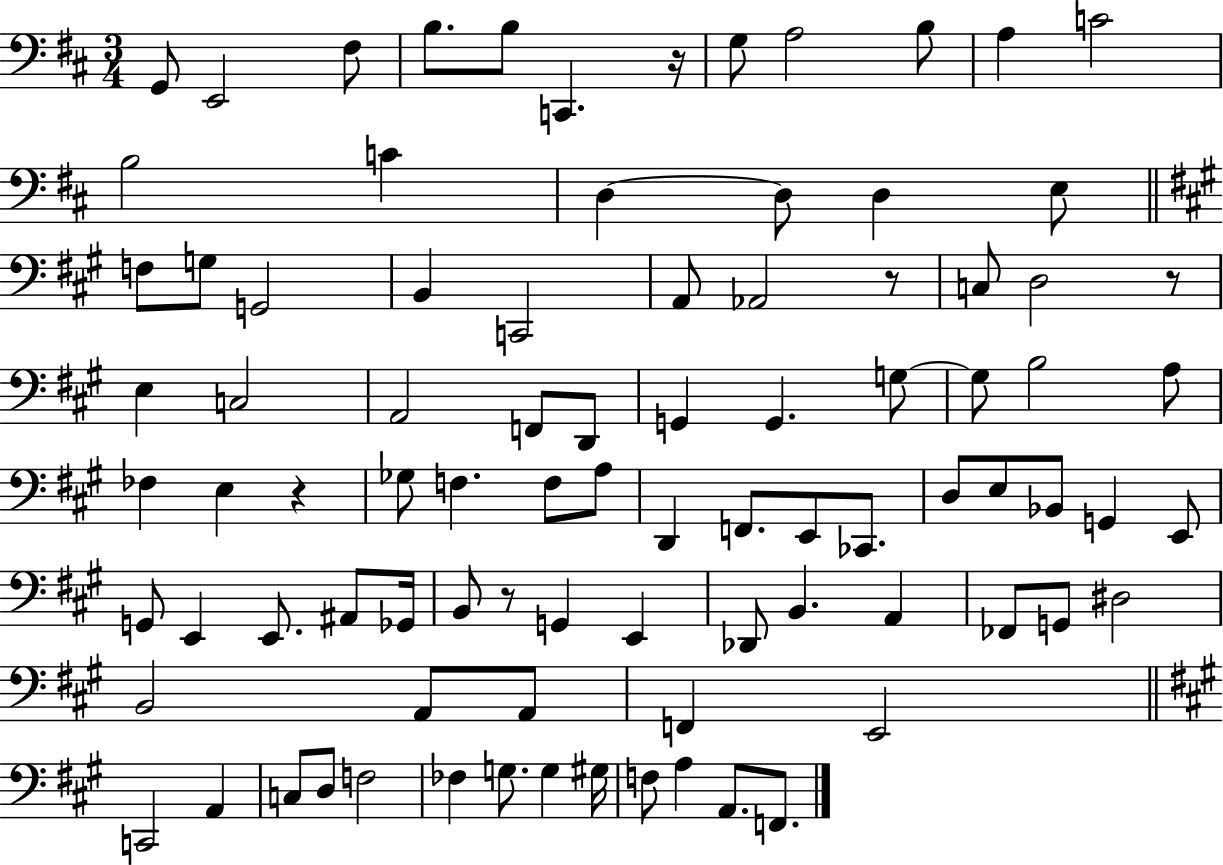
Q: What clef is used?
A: bass